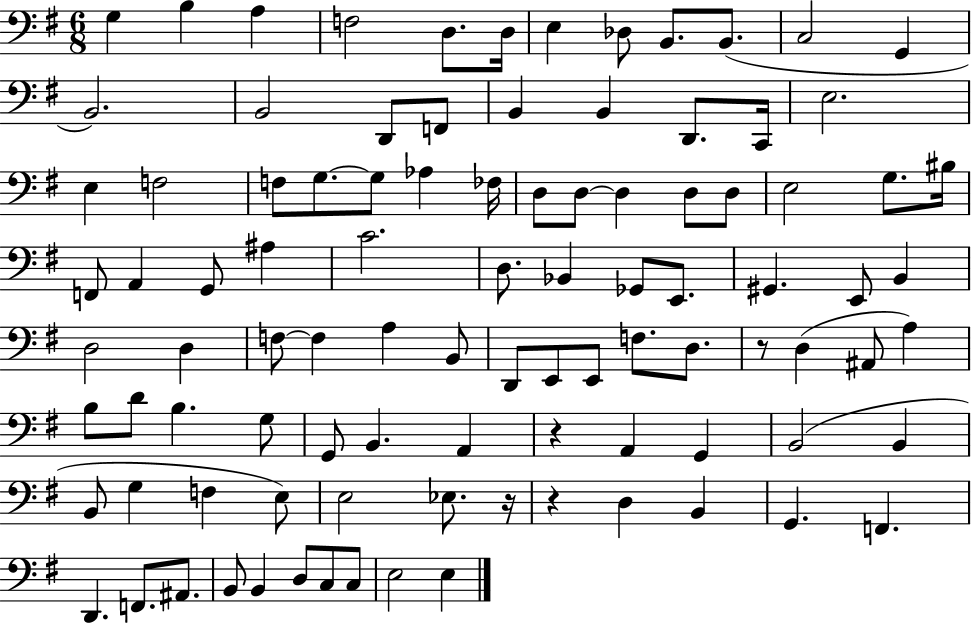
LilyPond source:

{
  \clef bass
  \numericTimeSignature
  \time 6/8
  \key g \major
  g4 b4 a4 | f2 d8. d16 | e4 des8 b,8. b,8.( | c2 g,4 | \break b,2.) | b,2 d,8 f,8 | b,4 b,4 d,8. c,16 | e2. | \break e4 f2 | f8 g8.~ g8 aes4 fes16 | d8 d8~ d4 d8 d8 | e2 g8. bis16 | \break f,8 a,4 g,8 ais4 | c'2. | d8. bes,4 ges,8 e,8. | gis,4. e,8 b,4 | \break d2 d4 | f8~ f4 a4 b,8 | d,8 e,8 e,8 f8. d8. | r8 d4( ais,8 a4) | \break b8 d'8 b4. g8 | g,8 b,4. a,4 | r4 a,4 g,4 | b,2( b,4 | \break b,8 g4 f4 e8) | e2 ees8. r16 | r4 d4 b,4 | g,4. f,4. | \break d,4. f,8. ais,8. | b,8 b,4 d8 c8 c8 | e2 e4 | \bar "|."
}